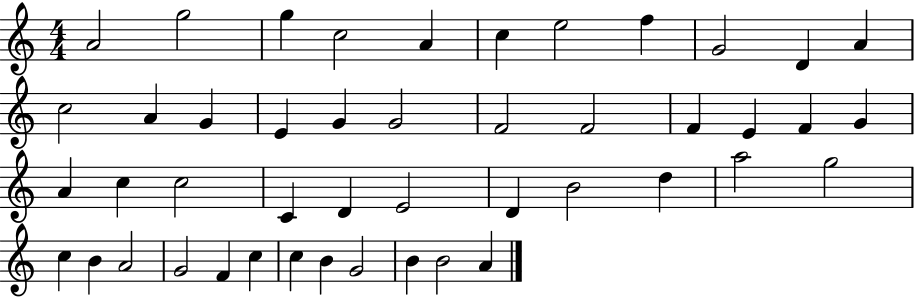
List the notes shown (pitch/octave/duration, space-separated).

A4/h G5/h G5/q C5/h A4/q C5/q E5/h F5/q G4/h D4/q A4/q C5/h A4/q G4/q E4/q G4/q G4/h F4/h F4/h F4/q E4/q F4/q G4/q A4/q C5/q C5/h C4/q D4/q E4/h D4/q B4/h D5/q A5/h G5/h C5/q B4/q A4/h G4/h F4/q C5/q C5/q B4/q G4/h B4/q B4/h A4/q